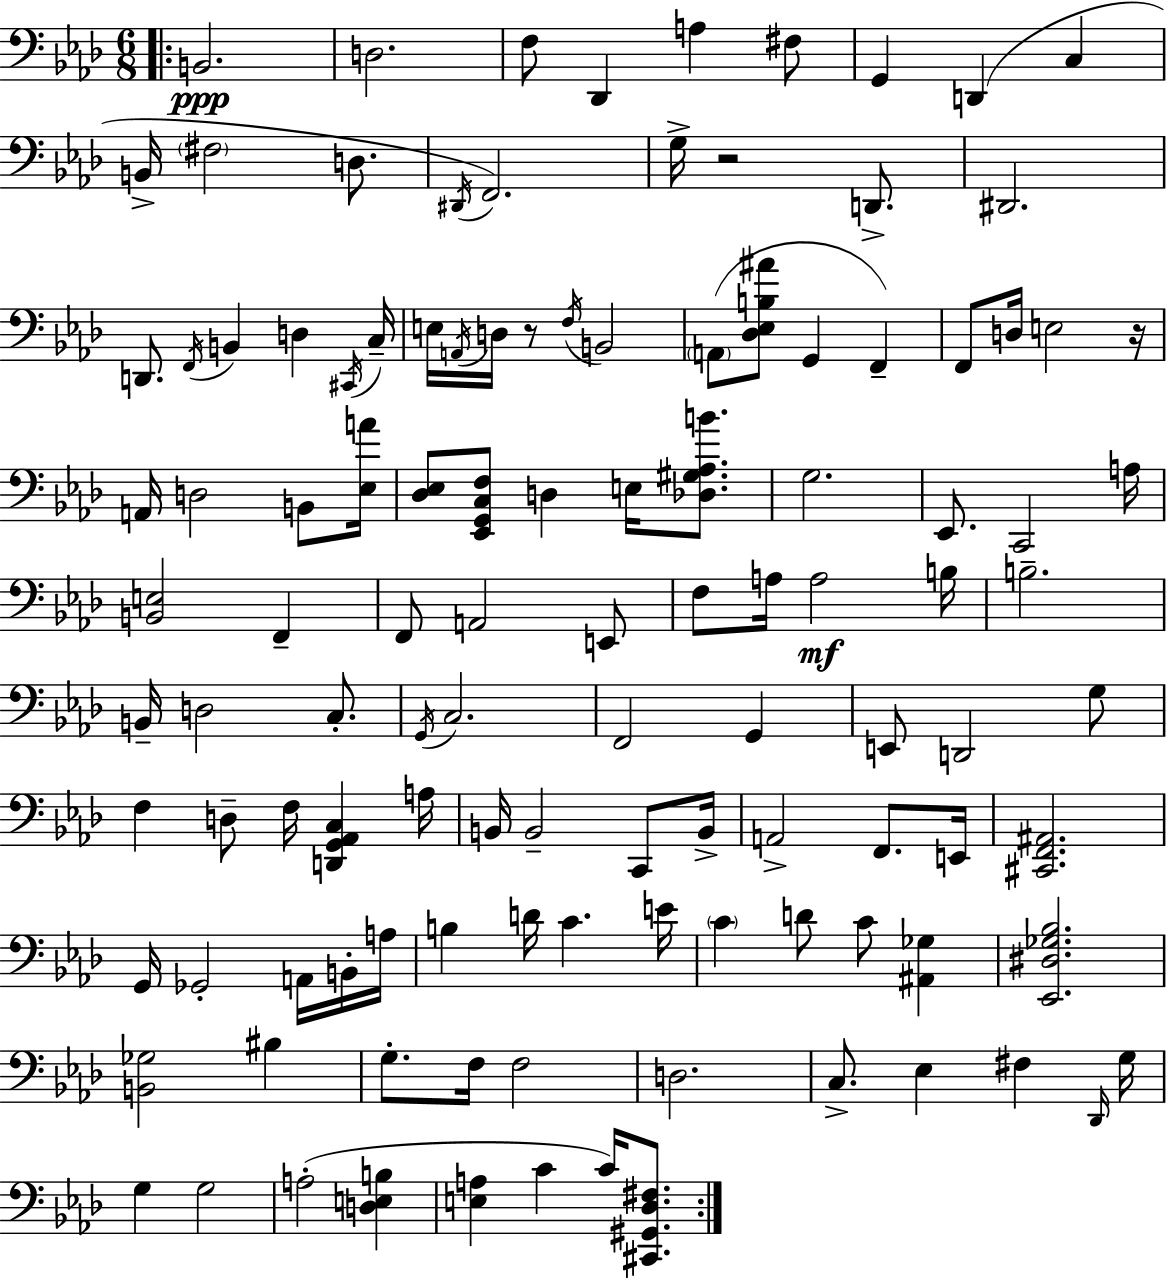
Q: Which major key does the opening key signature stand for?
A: Ab major